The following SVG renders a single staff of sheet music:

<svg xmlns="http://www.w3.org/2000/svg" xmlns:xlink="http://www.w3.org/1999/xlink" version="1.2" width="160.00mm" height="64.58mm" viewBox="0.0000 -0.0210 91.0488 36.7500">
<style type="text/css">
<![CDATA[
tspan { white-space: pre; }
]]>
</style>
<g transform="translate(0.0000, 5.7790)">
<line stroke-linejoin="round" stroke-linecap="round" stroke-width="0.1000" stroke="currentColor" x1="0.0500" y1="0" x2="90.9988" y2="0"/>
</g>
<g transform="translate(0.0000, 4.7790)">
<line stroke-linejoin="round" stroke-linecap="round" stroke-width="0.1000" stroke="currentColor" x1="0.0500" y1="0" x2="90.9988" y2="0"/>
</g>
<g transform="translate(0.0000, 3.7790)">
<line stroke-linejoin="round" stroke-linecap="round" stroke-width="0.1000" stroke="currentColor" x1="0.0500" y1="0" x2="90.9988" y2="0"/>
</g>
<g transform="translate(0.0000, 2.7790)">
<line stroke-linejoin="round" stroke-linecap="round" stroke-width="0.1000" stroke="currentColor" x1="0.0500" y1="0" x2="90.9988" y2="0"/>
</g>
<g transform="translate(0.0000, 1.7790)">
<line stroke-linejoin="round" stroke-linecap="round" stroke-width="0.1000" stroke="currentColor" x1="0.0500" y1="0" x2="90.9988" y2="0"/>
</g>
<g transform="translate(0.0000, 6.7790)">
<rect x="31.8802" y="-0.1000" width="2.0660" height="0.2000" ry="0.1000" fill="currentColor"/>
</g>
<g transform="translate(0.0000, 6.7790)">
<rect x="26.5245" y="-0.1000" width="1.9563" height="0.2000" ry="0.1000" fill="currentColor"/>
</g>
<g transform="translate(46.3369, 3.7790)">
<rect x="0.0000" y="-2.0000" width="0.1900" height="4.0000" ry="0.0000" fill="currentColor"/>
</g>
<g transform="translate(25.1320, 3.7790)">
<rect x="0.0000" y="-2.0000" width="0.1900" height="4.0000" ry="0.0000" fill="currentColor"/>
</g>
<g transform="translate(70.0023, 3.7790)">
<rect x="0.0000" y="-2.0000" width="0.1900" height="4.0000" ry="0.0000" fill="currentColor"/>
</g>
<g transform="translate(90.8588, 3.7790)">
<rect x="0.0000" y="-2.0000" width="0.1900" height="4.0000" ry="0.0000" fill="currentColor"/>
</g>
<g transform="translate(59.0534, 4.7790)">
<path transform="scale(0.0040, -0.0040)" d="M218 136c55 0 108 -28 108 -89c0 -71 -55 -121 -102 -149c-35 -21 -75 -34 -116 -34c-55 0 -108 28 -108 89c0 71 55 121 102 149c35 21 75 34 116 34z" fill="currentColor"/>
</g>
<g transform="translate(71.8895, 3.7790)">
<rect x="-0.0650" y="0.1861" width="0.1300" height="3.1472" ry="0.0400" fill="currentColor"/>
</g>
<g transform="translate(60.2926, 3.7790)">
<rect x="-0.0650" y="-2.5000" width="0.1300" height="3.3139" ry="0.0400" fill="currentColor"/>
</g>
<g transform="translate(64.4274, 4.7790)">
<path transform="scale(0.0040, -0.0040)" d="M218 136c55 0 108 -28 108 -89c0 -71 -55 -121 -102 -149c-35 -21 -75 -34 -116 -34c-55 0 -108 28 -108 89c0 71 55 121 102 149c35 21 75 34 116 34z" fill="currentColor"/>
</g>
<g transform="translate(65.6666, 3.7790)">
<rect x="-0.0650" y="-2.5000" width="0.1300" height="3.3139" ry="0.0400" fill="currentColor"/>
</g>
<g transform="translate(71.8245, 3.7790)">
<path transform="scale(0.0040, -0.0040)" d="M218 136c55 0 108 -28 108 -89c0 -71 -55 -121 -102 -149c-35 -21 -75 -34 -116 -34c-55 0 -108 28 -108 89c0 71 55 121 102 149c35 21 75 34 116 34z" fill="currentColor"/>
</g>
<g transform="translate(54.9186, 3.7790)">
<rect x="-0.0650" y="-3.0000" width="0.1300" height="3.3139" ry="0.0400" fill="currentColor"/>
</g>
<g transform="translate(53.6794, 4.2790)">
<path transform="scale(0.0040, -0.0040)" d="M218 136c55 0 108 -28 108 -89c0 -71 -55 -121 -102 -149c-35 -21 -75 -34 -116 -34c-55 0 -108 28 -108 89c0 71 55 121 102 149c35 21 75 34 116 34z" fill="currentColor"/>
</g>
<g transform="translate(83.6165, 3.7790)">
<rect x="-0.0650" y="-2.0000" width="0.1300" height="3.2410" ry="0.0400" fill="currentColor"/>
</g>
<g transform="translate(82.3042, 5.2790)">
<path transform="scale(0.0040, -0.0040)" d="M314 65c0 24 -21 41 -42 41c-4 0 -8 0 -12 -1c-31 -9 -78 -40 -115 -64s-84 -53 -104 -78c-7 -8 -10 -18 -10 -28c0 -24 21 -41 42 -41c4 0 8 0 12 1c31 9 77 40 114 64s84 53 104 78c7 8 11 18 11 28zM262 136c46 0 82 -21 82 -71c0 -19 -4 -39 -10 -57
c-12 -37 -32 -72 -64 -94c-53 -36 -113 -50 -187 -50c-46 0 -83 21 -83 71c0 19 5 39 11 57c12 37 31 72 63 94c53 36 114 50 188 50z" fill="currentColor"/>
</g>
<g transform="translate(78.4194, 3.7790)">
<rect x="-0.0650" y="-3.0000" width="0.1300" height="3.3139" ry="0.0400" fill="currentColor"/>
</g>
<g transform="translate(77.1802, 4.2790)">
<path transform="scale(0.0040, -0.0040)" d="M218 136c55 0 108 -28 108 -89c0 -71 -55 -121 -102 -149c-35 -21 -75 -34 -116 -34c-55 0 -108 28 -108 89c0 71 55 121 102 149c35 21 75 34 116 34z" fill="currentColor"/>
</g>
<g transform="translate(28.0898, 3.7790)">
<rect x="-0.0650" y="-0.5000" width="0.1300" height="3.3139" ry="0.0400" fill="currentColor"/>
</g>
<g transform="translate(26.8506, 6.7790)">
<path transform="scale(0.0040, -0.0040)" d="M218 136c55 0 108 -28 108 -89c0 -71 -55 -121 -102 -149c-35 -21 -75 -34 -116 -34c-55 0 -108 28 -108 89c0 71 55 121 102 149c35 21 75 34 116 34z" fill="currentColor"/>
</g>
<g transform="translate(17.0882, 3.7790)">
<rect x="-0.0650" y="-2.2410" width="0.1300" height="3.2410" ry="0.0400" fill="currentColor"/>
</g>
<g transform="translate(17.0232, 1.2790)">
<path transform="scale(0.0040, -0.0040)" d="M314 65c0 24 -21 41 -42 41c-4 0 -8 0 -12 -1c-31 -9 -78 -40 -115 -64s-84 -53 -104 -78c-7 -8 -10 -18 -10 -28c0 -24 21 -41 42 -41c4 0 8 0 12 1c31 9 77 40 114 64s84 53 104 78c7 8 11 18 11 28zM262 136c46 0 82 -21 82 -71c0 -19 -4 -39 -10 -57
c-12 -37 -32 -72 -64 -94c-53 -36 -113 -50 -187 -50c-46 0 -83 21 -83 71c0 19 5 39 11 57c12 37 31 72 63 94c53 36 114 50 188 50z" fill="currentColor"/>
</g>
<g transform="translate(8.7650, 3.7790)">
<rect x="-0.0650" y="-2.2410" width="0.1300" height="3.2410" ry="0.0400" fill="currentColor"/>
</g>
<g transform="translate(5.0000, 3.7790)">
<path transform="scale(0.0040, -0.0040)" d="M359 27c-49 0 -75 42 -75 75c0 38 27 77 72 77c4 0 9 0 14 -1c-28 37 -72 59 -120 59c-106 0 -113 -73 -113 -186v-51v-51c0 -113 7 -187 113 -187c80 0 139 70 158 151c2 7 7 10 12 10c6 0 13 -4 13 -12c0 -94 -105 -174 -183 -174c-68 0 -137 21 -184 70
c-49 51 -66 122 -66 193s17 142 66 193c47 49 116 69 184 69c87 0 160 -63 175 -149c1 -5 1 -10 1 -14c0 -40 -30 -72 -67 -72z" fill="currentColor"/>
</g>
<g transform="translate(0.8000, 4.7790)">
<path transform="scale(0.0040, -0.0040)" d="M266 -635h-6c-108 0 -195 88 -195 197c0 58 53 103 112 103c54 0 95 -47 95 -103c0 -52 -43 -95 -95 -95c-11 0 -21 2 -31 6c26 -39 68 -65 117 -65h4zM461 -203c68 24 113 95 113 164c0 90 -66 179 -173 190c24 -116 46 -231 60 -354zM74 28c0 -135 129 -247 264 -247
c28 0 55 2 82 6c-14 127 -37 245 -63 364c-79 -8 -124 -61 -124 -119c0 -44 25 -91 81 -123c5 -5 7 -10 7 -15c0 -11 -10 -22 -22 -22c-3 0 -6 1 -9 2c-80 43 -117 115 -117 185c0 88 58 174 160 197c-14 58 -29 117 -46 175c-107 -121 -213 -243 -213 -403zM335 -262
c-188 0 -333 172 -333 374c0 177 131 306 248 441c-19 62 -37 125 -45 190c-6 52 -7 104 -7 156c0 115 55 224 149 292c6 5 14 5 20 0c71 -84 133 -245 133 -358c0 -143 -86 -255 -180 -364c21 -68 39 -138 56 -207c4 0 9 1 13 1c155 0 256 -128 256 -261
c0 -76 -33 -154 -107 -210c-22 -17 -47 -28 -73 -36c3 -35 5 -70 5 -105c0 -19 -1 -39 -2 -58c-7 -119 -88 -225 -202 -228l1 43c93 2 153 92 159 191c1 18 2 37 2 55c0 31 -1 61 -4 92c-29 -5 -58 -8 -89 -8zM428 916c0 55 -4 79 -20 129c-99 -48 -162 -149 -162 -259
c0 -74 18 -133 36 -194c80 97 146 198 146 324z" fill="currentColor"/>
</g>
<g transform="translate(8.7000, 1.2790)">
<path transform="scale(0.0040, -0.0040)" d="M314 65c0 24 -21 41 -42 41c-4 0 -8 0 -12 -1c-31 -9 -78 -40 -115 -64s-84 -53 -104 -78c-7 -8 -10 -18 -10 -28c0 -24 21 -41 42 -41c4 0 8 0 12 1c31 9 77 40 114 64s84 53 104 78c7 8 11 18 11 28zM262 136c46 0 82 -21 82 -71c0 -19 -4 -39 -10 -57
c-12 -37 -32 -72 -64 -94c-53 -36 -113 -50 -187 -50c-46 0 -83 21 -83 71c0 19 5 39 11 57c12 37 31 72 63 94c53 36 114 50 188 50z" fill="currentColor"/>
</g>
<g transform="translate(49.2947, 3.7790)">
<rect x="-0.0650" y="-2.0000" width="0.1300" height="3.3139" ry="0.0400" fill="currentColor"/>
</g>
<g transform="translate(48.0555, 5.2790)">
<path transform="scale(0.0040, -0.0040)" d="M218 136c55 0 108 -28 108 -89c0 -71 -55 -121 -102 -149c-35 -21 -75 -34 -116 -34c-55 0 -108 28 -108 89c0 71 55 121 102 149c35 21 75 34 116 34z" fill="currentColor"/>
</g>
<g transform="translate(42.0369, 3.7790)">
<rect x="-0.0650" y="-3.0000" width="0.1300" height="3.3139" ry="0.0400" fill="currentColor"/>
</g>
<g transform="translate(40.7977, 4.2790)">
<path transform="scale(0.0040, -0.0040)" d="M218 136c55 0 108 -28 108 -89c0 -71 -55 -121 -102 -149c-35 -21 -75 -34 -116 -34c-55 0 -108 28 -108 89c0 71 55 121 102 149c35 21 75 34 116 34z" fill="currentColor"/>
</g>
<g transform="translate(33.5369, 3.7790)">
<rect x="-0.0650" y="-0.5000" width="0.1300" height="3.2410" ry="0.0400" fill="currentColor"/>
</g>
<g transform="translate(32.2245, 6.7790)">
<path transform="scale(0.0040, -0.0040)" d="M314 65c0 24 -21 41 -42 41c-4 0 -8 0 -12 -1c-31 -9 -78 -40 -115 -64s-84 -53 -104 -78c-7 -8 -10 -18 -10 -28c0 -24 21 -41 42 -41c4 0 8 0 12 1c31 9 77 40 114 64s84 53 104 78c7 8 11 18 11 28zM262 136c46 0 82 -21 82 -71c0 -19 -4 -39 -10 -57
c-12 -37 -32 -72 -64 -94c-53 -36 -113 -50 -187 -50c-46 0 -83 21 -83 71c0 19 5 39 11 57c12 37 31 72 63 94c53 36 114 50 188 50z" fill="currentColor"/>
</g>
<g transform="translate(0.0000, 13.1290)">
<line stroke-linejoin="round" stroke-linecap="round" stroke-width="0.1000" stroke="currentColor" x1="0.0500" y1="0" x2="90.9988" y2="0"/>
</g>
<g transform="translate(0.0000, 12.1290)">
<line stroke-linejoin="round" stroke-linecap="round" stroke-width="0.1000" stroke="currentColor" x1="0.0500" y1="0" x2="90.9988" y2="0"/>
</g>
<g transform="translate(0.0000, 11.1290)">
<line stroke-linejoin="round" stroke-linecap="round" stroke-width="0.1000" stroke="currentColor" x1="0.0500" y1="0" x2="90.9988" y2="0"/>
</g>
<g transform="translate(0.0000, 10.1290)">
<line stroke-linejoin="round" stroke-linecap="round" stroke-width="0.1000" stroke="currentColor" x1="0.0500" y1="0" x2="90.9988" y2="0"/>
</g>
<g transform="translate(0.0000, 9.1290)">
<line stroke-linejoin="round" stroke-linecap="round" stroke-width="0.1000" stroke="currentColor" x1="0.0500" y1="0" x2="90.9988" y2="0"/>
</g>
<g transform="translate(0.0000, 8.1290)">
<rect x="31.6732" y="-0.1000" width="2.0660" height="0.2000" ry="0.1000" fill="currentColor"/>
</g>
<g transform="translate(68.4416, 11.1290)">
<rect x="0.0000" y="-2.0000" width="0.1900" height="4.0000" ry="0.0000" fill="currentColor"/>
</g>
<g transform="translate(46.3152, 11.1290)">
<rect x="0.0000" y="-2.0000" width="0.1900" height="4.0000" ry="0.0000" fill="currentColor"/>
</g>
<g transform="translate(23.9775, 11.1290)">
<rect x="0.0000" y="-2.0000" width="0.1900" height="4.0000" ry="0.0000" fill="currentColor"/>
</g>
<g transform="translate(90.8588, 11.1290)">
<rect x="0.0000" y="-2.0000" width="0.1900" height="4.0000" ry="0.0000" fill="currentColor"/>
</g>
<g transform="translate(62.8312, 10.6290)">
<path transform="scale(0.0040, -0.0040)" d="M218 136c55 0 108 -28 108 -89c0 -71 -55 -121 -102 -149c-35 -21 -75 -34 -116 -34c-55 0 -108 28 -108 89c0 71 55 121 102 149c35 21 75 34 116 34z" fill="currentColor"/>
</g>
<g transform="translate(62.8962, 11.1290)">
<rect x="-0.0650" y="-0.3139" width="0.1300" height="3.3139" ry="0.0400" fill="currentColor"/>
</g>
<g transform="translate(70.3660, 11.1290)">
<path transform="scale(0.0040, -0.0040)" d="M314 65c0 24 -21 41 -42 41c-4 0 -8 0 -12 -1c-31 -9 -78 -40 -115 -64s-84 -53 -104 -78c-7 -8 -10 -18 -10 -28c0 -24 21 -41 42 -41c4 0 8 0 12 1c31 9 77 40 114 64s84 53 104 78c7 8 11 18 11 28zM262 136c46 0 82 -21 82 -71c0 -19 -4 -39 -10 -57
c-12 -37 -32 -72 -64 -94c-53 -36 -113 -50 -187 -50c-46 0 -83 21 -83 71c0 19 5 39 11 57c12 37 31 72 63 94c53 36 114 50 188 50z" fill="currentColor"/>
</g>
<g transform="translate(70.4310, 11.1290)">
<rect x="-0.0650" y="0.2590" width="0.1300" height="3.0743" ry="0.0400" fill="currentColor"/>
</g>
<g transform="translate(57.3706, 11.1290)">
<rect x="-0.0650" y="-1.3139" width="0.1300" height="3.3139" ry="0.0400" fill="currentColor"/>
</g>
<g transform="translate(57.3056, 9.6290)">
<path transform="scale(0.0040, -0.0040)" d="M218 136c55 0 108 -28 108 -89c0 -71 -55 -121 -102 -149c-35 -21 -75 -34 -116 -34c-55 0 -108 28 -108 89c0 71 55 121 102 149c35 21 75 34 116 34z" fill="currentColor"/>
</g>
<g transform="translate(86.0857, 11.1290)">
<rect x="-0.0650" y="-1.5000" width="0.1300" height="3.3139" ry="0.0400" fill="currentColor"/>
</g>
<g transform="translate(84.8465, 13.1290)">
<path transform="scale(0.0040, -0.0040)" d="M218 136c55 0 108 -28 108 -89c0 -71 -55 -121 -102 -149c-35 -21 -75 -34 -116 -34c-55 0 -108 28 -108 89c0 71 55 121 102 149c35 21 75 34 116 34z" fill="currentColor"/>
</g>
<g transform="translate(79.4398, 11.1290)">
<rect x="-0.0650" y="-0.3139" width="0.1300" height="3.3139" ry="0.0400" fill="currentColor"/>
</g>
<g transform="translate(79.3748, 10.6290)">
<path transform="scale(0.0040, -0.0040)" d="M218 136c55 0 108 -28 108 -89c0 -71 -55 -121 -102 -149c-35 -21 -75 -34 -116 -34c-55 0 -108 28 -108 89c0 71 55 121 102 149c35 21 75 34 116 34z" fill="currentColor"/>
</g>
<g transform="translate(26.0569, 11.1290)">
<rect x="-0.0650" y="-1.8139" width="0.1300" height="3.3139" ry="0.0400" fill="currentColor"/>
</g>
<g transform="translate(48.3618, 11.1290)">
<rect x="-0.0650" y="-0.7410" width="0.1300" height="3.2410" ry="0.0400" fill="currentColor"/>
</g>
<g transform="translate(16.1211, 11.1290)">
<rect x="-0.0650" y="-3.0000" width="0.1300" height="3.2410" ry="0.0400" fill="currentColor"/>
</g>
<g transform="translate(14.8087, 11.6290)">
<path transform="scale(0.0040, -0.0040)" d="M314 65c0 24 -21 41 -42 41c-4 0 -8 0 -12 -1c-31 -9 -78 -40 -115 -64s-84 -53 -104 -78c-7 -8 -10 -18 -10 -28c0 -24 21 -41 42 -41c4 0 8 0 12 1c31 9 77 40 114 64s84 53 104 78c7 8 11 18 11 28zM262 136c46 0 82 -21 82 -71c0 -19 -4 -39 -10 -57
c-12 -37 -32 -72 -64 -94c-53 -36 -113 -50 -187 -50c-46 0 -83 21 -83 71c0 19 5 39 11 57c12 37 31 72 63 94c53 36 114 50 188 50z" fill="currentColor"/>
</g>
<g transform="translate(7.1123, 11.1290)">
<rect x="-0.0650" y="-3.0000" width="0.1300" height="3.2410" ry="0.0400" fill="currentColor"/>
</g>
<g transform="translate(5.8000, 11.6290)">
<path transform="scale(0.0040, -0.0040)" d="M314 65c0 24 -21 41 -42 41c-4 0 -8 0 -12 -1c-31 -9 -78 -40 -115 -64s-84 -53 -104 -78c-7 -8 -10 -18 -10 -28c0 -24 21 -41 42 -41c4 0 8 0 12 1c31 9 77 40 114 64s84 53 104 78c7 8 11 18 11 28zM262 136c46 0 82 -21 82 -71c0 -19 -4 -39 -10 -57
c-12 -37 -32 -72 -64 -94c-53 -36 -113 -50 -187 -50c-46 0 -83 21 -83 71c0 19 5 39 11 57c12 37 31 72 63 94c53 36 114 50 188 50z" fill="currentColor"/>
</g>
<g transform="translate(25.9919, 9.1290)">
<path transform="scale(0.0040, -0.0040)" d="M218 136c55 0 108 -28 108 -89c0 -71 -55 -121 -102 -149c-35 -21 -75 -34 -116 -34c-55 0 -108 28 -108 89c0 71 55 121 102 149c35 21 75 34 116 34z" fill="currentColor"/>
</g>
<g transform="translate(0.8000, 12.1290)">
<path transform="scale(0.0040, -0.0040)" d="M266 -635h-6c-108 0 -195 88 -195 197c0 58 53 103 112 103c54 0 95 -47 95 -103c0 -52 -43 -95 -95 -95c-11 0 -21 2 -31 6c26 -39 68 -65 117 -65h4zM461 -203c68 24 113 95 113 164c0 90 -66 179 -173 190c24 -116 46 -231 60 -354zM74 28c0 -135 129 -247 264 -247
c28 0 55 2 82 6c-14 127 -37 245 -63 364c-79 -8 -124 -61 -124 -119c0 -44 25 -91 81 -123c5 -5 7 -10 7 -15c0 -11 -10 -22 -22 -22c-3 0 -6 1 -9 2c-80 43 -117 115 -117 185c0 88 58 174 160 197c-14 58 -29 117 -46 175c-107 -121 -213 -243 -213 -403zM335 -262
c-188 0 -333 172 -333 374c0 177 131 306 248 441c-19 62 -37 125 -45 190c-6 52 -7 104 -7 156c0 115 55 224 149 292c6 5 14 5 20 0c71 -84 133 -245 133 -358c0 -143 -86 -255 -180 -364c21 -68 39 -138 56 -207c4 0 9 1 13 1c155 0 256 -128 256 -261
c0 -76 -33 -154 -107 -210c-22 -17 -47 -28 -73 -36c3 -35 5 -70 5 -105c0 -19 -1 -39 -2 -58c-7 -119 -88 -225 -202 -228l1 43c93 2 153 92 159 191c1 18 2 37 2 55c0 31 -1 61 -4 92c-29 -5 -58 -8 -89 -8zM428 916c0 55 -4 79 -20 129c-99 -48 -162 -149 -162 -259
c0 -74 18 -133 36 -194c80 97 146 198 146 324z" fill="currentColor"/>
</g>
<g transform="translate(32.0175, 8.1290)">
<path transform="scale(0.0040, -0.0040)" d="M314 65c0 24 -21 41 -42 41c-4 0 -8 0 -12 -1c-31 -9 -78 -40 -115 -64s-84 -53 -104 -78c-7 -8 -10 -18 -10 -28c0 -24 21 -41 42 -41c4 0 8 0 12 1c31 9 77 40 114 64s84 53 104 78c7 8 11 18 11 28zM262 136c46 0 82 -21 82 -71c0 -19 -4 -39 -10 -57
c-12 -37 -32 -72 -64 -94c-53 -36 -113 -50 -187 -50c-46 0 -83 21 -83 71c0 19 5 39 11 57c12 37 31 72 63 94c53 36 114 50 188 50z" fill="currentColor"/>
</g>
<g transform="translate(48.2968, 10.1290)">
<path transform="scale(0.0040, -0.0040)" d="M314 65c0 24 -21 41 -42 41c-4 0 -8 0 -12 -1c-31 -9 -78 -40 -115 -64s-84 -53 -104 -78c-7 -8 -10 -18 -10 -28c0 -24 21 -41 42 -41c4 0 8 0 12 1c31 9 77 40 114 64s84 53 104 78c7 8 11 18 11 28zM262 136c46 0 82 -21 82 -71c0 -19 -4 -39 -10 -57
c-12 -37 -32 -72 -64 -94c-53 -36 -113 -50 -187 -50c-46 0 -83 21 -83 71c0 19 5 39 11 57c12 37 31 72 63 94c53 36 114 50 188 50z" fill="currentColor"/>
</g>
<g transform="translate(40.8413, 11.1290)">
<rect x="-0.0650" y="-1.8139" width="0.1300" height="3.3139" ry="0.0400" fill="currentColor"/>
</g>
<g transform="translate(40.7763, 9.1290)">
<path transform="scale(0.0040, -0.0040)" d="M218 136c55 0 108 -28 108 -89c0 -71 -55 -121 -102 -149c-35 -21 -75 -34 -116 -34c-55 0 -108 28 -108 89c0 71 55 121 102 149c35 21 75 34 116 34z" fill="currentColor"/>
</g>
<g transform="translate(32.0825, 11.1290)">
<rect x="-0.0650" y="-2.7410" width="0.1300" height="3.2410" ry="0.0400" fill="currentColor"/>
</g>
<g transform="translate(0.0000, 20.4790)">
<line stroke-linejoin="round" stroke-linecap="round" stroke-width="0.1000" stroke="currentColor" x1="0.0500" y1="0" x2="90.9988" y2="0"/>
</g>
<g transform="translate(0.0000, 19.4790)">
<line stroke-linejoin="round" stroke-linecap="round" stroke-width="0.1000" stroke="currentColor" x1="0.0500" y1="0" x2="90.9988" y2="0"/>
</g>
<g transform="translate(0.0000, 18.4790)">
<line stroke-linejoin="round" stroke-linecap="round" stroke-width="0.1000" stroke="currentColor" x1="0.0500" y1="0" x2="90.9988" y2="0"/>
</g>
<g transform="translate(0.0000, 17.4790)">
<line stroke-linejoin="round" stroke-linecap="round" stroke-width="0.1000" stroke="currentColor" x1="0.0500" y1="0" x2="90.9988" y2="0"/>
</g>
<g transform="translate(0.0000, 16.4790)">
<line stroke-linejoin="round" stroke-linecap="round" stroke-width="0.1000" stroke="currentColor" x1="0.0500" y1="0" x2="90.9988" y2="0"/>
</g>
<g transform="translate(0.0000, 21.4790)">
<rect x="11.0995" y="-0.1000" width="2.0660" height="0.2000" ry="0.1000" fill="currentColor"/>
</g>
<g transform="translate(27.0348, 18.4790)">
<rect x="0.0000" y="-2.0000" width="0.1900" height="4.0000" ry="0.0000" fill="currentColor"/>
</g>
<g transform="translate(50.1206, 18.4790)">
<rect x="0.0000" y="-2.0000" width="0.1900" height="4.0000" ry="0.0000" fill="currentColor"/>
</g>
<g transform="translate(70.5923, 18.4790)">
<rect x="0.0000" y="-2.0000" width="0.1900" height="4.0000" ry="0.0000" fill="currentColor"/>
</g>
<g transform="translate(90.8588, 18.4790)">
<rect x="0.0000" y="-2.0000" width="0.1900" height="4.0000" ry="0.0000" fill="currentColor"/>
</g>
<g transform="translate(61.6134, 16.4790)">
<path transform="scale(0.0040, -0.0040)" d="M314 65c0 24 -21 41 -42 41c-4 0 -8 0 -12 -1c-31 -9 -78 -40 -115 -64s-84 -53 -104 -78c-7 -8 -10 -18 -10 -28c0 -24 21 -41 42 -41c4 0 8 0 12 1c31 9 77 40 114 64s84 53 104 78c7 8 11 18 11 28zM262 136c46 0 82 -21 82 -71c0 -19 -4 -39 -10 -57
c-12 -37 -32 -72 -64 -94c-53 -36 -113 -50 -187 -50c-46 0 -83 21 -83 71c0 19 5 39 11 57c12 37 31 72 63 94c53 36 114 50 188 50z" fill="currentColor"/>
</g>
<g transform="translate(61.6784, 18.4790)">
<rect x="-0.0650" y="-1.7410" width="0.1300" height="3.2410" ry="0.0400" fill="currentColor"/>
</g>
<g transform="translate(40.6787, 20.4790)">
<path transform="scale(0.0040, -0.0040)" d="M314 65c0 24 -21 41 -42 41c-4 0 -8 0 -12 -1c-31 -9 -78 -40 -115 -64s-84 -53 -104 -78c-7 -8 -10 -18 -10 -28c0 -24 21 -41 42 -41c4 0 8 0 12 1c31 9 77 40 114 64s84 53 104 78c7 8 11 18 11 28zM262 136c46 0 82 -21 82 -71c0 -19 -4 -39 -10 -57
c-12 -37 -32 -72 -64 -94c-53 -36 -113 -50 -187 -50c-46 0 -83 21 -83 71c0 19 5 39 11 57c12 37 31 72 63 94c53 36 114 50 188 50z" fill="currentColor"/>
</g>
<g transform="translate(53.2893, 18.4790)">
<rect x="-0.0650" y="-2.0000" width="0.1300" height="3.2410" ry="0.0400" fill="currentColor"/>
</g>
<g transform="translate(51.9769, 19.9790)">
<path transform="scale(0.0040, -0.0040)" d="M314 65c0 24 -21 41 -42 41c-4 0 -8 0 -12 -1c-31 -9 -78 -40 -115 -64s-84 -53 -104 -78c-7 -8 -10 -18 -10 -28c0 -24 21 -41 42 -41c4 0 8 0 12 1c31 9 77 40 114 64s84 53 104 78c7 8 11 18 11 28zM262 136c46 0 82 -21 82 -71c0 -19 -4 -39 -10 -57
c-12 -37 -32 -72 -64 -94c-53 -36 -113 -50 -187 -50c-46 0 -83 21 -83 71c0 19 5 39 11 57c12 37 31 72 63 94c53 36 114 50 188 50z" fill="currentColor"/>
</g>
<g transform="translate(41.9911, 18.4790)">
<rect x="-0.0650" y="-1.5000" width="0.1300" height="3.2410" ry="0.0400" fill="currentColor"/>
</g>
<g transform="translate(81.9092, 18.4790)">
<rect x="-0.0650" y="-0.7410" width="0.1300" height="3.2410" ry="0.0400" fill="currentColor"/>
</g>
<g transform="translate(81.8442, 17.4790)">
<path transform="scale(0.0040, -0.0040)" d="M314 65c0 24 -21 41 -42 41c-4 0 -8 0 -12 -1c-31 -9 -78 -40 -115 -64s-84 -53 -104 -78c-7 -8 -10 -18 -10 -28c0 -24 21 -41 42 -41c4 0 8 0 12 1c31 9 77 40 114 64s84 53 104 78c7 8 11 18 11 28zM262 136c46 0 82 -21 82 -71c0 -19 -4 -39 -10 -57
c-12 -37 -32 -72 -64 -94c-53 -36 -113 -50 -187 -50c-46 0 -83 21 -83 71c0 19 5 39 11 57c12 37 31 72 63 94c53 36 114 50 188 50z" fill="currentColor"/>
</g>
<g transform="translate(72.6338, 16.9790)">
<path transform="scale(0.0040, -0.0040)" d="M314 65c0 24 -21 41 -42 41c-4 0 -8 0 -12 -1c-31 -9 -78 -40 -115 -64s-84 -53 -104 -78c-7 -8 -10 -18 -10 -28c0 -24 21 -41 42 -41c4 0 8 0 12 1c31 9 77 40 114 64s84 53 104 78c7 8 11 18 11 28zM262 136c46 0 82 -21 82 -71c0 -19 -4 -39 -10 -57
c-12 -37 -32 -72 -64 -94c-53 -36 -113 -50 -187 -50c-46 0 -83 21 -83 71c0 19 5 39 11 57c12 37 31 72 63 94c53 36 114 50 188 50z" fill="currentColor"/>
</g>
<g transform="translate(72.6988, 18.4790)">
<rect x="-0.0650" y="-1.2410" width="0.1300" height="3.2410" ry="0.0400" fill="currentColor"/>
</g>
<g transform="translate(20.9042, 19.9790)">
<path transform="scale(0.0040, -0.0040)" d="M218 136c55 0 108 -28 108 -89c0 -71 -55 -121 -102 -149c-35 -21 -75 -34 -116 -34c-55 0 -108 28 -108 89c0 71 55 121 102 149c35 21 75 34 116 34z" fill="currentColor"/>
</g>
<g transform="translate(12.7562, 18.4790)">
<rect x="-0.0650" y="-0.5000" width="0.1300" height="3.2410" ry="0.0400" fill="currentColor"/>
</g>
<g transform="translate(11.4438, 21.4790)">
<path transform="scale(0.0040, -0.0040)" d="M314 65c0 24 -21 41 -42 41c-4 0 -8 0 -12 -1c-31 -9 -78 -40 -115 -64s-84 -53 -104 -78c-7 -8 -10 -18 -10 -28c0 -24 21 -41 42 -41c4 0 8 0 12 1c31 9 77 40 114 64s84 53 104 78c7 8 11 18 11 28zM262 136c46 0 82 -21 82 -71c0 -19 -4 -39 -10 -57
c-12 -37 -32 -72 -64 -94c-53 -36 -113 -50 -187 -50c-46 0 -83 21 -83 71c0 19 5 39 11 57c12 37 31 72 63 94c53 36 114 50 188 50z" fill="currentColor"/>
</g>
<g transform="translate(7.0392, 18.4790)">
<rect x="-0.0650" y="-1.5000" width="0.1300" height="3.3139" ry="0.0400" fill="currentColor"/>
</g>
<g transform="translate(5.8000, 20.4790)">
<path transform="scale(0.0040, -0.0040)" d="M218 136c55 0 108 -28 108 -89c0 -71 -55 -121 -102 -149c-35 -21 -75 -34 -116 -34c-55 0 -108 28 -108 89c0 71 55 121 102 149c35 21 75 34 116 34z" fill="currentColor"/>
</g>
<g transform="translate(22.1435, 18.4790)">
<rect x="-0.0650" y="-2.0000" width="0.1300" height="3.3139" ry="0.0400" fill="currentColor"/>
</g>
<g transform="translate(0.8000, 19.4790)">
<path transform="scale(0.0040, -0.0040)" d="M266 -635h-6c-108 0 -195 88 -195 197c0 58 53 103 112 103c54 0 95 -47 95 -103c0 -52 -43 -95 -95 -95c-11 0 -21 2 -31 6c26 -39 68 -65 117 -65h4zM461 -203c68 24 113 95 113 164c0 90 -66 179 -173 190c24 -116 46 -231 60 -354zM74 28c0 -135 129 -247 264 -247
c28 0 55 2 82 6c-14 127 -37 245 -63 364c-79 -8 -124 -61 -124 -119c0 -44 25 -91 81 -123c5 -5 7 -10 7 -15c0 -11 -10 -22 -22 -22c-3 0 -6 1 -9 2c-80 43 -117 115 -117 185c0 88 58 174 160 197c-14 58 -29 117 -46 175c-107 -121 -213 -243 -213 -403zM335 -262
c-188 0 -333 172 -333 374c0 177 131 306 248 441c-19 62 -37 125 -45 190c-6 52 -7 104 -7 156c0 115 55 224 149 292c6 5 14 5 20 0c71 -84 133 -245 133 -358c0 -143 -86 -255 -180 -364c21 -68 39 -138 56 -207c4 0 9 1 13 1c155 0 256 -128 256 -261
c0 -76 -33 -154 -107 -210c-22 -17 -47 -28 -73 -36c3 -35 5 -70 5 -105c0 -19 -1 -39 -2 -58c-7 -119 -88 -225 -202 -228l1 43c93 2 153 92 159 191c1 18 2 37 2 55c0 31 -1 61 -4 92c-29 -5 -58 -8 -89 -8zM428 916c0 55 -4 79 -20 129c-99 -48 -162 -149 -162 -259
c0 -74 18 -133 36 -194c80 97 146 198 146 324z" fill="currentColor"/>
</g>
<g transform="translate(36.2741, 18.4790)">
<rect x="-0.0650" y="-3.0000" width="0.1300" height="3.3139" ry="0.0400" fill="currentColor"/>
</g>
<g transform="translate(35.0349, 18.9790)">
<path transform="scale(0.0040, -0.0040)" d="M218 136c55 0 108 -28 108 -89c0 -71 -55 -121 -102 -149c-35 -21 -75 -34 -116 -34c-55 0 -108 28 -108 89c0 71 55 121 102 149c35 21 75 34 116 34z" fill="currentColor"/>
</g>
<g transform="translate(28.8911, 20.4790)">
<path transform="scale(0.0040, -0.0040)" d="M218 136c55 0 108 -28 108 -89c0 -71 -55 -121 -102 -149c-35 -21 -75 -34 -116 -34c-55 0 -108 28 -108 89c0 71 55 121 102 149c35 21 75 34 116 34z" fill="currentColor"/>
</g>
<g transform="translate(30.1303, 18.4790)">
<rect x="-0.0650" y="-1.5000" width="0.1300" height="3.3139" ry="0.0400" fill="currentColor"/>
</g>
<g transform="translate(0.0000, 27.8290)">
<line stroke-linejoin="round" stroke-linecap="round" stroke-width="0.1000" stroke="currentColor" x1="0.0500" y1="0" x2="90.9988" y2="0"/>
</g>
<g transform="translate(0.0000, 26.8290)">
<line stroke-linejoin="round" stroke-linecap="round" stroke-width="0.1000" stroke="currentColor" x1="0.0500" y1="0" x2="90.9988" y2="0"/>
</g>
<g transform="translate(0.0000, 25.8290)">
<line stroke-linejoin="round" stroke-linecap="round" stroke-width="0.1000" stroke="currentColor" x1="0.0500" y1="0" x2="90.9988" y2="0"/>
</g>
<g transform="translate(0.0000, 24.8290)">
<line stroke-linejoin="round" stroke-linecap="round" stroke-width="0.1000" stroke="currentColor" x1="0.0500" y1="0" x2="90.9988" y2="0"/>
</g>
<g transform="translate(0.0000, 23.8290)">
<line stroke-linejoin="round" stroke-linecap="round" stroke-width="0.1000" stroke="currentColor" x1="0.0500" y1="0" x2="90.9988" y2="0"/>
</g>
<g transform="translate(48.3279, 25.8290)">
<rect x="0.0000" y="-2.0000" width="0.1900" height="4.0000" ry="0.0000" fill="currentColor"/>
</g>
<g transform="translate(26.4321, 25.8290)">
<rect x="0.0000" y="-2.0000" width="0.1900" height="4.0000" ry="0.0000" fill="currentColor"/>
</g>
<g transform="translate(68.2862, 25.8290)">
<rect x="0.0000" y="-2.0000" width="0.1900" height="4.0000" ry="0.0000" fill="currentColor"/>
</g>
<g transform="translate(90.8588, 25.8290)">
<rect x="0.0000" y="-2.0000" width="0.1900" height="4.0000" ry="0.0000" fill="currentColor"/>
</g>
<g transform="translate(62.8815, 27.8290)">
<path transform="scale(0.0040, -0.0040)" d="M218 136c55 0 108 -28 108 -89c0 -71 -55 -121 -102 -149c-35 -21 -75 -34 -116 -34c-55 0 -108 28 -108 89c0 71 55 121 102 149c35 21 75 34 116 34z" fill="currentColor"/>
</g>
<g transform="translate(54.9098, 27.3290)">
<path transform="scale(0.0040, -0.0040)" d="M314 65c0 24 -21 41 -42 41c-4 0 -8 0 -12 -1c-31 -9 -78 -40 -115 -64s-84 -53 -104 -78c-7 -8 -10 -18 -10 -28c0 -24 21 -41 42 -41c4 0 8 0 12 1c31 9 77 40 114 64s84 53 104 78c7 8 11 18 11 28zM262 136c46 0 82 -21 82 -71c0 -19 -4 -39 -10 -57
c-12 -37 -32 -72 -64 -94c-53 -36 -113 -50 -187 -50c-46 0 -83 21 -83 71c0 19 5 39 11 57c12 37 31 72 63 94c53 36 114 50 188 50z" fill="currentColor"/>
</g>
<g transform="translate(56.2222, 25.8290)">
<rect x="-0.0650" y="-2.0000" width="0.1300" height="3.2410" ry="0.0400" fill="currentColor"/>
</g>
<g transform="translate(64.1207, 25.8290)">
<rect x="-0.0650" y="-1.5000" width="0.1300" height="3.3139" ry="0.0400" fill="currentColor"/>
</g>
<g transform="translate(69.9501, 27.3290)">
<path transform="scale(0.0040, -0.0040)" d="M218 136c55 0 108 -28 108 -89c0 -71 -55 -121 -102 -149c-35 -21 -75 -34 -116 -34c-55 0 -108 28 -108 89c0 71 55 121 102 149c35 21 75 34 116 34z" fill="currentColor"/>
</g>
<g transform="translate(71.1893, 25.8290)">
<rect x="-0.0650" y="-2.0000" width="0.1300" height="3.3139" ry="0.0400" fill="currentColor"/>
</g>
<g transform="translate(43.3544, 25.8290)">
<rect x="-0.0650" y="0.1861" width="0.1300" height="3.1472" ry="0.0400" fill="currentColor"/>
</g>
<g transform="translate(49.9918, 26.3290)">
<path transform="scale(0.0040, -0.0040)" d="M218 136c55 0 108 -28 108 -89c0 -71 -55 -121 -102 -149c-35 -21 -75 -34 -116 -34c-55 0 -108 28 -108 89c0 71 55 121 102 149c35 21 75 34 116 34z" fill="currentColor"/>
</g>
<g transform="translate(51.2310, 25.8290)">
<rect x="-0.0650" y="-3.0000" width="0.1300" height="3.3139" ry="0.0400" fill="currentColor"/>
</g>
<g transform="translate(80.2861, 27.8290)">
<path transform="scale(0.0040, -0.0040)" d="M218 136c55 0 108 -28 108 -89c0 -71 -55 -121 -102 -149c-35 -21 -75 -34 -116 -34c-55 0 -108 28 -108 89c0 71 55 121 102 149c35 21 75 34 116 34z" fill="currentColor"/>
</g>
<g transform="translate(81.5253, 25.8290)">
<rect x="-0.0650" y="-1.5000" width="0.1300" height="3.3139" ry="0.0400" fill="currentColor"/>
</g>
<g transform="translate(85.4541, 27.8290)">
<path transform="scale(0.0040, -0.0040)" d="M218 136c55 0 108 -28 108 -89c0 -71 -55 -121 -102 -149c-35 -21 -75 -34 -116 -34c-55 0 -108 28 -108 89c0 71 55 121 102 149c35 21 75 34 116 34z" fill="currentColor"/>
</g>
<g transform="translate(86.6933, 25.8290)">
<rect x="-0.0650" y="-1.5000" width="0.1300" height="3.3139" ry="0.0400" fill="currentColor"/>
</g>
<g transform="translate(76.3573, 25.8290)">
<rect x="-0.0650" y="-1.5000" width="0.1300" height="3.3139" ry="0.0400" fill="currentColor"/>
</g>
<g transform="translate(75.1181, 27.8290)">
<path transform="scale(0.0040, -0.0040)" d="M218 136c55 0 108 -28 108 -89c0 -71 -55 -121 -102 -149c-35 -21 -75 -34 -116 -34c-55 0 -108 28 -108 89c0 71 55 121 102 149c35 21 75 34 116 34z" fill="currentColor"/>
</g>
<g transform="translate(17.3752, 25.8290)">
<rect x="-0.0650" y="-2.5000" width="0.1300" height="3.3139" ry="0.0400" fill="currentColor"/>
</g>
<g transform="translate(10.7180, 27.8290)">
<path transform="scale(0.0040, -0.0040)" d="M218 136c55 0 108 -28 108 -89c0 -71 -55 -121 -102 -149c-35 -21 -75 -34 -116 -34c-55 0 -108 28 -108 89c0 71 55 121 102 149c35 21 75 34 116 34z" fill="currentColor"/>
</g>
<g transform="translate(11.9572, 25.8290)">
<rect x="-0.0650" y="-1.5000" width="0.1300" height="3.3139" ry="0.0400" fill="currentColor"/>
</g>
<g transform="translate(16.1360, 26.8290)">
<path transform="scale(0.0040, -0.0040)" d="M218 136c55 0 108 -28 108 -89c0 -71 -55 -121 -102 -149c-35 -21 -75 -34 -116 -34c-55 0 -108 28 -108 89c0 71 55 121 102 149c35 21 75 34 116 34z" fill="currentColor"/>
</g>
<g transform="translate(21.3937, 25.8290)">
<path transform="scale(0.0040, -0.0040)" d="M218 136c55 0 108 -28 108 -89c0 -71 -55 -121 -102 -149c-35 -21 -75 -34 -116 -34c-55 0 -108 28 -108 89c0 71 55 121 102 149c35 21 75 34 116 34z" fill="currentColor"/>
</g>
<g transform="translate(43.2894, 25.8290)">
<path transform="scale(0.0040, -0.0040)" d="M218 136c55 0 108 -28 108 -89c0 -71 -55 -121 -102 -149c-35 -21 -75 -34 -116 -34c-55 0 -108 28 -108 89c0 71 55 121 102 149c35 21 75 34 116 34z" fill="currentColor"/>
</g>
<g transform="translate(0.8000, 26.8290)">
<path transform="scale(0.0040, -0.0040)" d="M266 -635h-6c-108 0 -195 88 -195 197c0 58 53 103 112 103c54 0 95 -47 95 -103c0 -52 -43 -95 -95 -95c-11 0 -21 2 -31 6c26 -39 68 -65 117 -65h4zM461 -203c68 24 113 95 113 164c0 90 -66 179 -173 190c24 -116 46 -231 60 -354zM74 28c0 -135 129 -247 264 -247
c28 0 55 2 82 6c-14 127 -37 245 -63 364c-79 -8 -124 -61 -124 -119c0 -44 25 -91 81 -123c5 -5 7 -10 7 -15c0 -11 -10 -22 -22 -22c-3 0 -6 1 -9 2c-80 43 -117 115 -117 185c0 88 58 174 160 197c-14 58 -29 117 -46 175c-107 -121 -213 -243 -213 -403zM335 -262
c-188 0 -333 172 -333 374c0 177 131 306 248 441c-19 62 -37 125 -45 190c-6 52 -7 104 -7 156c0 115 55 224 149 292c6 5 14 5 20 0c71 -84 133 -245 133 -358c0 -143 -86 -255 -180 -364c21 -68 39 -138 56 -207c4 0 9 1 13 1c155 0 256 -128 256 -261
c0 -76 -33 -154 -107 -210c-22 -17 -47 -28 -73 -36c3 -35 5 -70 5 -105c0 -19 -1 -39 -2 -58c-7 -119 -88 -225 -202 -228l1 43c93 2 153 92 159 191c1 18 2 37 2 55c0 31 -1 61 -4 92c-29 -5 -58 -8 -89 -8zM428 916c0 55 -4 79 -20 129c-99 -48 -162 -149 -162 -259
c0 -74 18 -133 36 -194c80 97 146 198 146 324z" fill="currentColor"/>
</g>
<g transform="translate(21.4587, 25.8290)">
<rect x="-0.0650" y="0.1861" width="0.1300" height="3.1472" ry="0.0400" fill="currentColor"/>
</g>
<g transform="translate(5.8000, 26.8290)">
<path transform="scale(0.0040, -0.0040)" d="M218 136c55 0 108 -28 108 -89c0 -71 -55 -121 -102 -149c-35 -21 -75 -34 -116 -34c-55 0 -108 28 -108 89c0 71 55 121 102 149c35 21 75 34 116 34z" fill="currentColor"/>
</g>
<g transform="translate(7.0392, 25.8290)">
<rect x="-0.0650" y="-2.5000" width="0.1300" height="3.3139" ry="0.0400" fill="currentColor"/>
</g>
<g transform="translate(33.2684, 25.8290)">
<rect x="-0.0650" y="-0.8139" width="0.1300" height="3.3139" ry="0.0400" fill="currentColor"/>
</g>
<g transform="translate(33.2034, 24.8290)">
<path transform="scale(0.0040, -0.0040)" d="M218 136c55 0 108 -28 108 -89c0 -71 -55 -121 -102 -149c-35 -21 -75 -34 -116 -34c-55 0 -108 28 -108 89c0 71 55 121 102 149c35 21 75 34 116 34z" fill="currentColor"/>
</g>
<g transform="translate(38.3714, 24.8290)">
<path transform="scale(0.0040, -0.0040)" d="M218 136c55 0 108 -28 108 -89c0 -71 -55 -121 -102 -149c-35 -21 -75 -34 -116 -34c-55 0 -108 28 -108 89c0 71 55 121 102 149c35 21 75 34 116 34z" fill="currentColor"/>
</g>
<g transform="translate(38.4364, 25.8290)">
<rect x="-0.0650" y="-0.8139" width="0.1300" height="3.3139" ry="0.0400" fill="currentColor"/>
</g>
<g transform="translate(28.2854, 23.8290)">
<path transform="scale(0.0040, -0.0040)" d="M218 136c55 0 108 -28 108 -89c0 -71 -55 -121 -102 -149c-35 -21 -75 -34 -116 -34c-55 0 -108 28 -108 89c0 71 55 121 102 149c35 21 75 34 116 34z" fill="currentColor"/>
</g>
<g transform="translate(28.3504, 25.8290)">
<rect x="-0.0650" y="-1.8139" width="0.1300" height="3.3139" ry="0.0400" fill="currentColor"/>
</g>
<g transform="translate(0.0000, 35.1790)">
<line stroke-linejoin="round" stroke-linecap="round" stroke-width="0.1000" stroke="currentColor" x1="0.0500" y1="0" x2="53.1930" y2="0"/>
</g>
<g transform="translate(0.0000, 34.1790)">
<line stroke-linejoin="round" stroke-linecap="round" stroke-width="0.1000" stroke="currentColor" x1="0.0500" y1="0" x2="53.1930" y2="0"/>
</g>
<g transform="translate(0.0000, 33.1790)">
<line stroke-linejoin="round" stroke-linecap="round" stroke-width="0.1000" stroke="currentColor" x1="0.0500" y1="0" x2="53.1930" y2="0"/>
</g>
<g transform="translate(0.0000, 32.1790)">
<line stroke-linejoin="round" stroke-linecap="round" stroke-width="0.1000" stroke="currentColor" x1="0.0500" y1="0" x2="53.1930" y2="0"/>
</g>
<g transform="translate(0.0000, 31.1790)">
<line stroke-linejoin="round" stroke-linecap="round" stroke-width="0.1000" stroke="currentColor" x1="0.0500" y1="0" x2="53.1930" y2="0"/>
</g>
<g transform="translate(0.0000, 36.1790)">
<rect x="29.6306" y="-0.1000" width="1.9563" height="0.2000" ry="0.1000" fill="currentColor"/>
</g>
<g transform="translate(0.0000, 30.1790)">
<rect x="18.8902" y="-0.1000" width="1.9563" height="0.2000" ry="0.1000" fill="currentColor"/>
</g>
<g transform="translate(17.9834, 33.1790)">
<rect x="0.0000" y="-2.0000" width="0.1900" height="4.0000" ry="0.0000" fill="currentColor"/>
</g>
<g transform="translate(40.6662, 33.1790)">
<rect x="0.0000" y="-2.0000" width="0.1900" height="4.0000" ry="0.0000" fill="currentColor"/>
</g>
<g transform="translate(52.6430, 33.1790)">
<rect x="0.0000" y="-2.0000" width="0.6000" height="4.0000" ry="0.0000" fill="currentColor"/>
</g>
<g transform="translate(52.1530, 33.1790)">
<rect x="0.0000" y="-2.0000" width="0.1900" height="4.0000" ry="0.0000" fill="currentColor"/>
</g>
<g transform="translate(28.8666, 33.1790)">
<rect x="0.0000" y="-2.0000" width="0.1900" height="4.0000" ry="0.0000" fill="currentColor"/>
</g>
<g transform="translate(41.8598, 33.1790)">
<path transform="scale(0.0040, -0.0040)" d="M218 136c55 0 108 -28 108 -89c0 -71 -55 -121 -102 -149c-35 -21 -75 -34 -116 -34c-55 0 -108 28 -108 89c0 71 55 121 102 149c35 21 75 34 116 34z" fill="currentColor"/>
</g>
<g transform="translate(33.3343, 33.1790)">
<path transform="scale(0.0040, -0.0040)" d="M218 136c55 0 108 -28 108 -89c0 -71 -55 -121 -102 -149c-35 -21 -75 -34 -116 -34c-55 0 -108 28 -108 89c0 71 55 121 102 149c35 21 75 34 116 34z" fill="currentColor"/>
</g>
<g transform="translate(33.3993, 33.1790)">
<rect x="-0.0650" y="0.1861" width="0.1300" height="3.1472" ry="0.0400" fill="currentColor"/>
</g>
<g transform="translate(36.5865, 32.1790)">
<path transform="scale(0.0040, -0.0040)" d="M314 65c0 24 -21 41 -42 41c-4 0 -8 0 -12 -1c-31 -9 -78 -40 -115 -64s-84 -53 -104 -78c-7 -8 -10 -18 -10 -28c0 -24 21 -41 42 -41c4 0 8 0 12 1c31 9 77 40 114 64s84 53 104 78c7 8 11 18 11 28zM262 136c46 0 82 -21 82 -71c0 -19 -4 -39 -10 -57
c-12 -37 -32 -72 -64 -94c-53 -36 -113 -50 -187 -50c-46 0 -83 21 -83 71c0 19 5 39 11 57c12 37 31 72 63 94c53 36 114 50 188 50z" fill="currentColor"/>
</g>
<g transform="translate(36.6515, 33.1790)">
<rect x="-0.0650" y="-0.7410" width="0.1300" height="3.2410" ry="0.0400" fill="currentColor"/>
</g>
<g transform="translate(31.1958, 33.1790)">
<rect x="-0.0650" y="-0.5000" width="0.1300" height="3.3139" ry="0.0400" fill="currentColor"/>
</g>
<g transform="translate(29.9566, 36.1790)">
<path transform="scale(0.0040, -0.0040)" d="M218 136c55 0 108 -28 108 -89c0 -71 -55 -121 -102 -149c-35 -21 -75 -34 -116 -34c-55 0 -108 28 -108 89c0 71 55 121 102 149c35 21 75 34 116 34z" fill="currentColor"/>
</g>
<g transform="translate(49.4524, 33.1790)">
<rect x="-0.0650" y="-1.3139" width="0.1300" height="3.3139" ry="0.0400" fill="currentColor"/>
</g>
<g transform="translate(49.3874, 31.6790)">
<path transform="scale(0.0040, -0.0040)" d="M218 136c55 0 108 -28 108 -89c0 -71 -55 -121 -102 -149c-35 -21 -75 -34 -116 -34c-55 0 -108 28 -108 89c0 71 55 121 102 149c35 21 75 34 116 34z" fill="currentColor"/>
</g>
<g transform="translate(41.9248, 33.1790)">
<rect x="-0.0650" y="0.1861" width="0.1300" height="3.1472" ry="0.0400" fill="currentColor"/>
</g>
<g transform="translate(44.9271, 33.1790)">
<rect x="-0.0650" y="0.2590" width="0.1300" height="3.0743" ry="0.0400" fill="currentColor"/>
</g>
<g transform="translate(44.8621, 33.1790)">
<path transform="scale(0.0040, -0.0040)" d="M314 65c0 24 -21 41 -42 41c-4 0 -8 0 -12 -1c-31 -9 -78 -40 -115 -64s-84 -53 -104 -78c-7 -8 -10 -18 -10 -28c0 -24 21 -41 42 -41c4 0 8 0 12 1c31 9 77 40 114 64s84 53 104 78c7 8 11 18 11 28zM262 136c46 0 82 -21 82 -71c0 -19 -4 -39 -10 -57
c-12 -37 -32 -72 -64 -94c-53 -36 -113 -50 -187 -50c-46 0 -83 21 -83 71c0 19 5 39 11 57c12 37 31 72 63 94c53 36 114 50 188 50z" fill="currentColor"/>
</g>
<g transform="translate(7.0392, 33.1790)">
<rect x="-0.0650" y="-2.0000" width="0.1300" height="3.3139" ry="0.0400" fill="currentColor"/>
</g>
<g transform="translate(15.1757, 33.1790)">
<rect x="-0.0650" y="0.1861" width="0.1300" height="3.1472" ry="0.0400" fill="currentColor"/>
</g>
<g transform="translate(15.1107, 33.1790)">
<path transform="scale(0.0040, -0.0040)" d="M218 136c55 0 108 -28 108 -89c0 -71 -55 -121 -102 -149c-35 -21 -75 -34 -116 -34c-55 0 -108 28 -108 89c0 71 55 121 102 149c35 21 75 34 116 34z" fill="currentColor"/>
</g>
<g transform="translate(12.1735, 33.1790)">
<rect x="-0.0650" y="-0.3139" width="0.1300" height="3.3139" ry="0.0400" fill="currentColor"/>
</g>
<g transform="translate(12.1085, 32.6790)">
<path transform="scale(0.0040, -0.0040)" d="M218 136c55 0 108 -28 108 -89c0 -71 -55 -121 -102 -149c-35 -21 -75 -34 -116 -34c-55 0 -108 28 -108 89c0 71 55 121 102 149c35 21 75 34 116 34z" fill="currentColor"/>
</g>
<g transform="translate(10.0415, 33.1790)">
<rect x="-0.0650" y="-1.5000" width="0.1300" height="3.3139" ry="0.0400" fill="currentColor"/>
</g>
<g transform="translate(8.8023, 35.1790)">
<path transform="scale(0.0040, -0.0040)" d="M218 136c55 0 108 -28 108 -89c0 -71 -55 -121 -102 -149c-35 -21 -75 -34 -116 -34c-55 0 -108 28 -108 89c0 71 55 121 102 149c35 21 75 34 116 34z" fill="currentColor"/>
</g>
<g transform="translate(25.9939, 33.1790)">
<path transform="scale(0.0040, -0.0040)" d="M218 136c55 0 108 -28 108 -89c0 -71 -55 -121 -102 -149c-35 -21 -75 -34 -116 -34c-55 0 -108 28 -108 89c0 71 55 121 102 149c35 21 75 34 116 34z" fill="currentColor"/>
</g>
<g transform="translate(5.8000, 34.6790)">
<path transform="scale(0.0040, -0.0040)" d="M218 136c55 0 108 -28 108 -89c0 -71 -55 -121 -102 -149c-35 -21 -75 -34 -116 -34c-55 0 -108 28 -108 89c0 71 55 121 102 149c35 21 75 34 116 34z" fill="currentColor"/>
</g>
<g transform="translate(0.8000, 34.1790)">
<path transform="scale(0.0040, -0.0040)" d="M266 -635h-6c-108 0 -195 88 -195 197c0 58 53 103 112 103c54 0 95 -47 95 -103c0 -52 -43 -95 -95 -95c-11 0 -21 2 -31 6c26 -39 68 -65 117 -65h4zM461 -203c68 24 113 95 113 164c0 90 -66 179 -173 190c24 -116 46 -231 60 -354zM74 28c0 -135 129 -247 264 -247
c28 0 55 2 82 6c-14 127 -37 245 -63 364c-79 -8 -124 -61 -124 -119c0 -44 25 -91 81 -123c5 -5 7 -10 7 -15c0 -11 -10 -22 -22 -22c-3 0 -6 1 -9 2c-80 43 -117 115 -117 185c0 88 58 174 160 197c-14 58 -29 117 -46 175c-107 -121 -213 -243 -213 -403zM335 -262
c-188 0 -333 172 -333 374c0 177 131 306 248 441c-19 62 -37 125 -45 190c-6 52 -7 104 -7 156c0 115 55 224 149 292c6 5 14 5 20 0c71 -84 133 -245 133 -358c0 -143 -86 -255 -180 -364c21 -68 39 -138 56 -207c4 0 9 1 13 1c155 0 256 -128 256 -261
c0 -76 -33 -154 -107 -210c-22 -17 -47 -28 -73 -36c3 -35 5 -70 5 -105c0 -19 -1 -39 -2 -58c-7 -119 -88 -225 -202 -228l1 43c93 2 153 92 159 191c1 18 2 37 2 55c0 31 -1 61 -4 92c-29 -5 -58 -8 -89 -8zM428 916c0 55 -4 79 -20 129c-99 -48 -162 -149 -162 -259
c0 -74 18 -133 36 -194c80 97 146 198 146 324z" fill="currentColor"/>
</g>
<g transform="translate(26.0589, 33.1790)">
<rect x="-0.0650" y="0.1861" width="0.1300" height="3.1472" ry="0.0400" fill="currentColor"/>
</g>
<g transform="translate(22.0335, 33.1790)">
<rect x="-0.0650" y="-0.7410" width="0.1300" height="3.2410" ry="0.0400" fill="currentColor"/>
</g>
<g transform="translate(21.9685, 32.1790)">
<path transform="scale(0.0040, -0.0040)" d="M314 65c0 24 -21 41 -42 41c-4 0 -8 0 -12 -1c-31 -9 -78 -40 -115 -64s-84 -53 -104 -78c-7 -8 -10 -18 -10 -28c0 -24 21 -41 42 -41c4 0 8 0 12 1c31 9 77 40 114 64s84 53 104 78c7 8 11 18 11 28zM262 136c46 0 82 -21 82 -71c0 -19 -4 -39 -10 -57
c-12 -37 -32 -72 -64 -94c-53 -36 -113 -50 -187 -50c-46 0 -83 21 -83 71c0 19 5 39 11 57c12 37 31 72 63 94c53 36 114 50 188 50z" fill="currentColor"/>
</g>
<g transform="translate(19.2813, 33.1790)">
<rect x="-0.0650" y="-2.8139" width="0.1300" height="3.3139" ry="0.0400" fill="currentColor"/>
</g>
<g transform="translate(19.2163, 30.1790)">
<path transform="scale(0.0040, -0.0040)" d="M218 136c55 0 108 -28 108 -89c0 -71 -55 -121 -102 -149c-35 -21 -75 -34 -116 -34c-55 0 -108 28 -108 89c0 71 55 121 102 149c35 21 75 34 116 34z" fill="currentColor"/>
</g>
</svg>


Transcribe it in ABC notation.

X:1
T:
M:C
L:1/8
K:C
g4 g4 | C2 C4 A2 | F2 A2 G2 G2 | B2 A2 F4 |
A4 A4 | f2 a4 f2 | d4 e2 c2 | B4 c2 E2 |
E2 C4 F2 | E2 A2 E4 | F4 f4 | e4 d4 |
G2 E2 G2 B2 | f2 d2 d2 B2 | A2 F4 E2 | F2 E2 E2 E2 |
F2 E2 c2 B2 | a2 d4 B2 | C2 B2 d4 | B2 B4 e2 |]